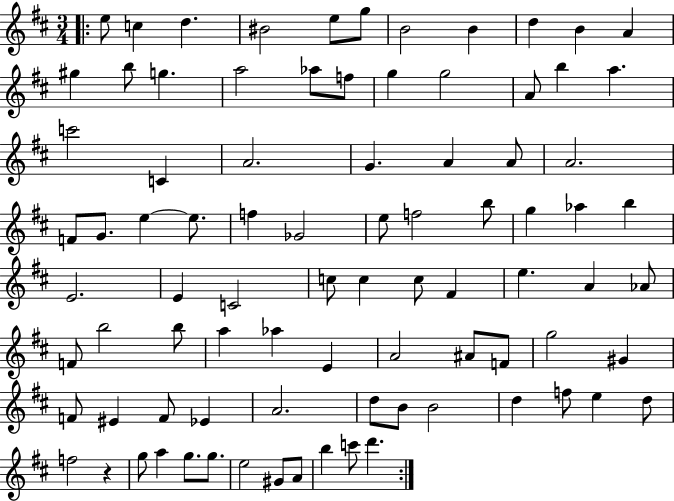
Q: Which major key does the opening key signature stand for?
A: D major